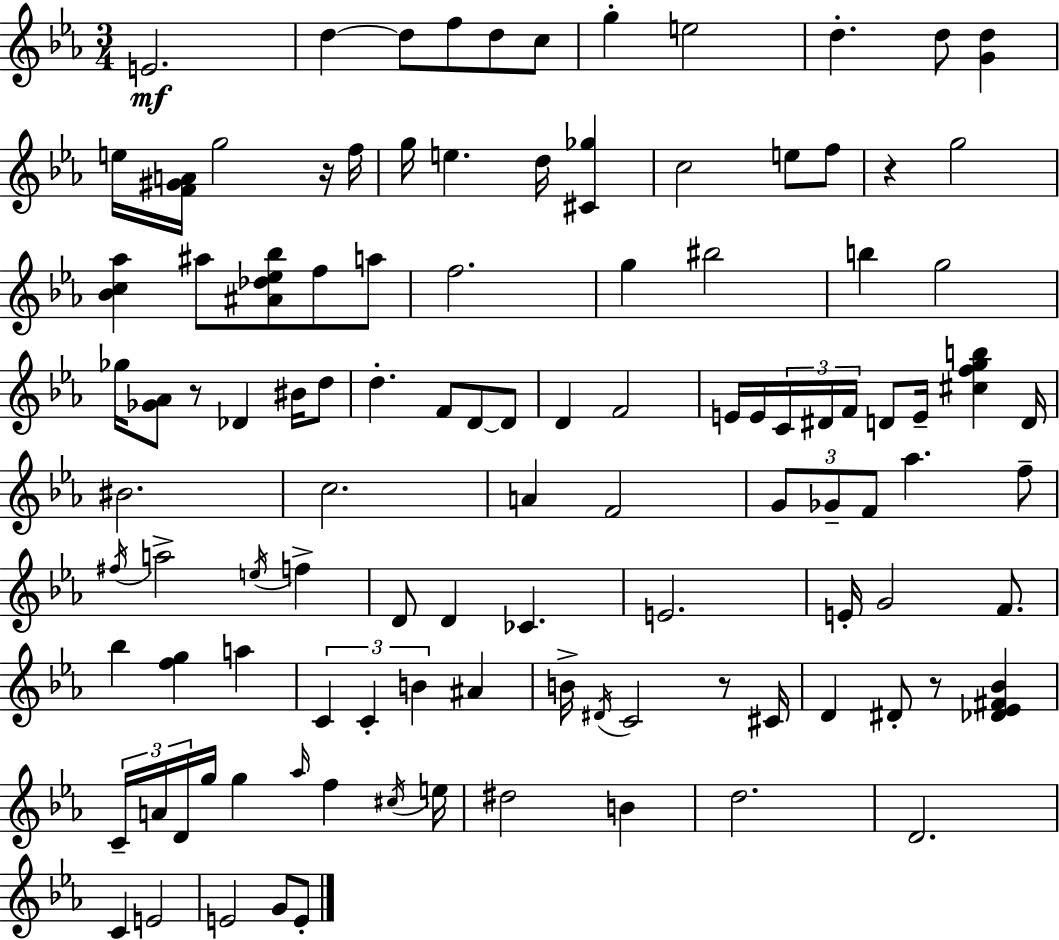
{
  \clef treble
  \numericTimeSignature
  \time 3/4
  \key c \minor
  e'2.\mf | d''4~ d''8 f''8 d''8 c''8 | g''4-. e''2 | d''4.-. d''8 <g' d''>4 | \break e''16 <f' gis' a'>16 g''2 r16 f''16 | g''16 e''4. d''16 <cis' ges''>4 | c''2 e''8 f''8 | r4 g''2 | \break <bes' c'' aes''>4 ais''8 <ais' des'' ees'' bes''>8 f''8 a''8 | f''2. | g''4 bis''2 | b''4 g''2 | \break ges''16 <ges' aes'>8 r8 des'4 bis'16 d''8 | d''4.-. f'8 d'8~ d'8 | d'4 f'2 | e'16 e'16 \tuplet 3/2 { c'16 dis'16 f'16 } d'8 e'16-- <cis'' f'' g'' b''>4 d'16 | \break bis'2. | c''2. | a'4 f'2 | \tuplet 3/2 { g'8 ges'8-- f'8 } aes''4. f''8-- | \break \acciaccatura { fis''16 } a''2-> \acciaccatura { e''16 } f''4-> | d'8 d'4 ces'4. | e'2. | e'16-. g'2 f'8. | \break bes''4 <f'' g''>4 a''4 | \tuplet 3/2 { c'4 c'4-. b'4 } ais'4 | b'16-> \acciaccatura { dis'16 } c'2 r8 cis'16 | d'4 dis'8-. r8 <des' ees' fis' bes'>4 | \break \tuplet 3/2 { c'16-- a'16 d'16 } g''16 g''4 \grace { aes''16 } f''4 \acciaccatura { cis''16 } e''16 | dis''2 b'4 | d''2. | d'2. | \break c'4 e'2 | e'2 g'8 e'8-. | \bar "|."
}